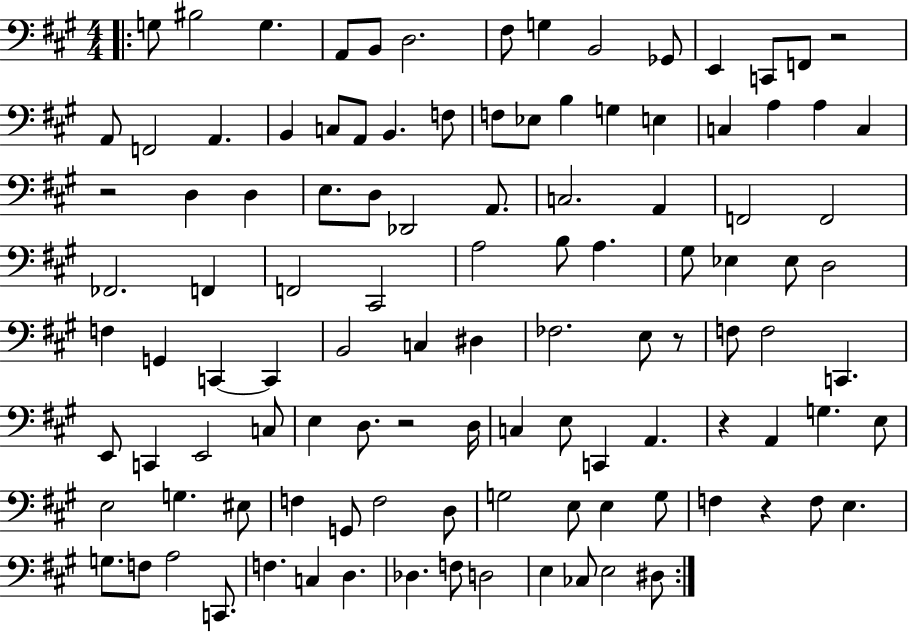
G3/e B#3/h G3/q. A2/e B2/e D3/h. F#3/e G3/q B2/h Gb2/e E2/q C2/e F2/e R/h A2/e F2/h A2/q. B2/q C3/e A2/e B2/q. F3/e F3/e Eb3/e B3/q G3/q E3/q C3/q A3/q A3/q C3/q R/h D3/q D3/q E3/e. D3/e Db2/h A2/e. C3/h. A2/q F2/h F2/h Fb2/h. F2/q F2/h C#2/h A3/h B3/e A3/q. G#3/e Eb3/q Eb3/e D3/h F3/q G2/q C2/q C2/q B2/h C3/q D#3/q Fb3/h. E3/e R/e F3/e F3/h C2/q. E2/e C2/q E2/h C3/e E3/q D3/e. R/h D3/s C3/q E3/e C2/q A2/q. R/q A2/q G3/q. E3/e E3/h G3/q. E#3/e F3/q G2/e F3/h D3/e G3/h E3/e E3/q G3/e F3/q R/q F3/e E3/q. G3/e. F3/e A3/h C2/e. F3/q. C3/q D3/q. Db3/q. F3/e D3/h E3/q Cb3/e E3/h D#3/e